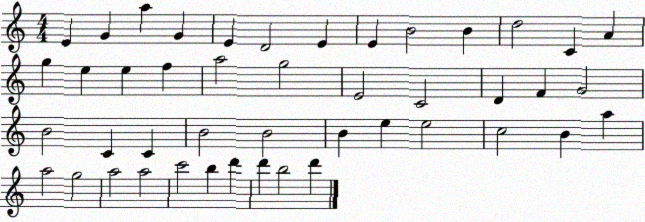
X:1
T:
M:4/4
L:1/8
K:C
E2 G2 a2 G2 | E2 D4 E2 | E2 B4 B2 | d4 C2 A2 |
g2 e2 e2 f2 | a4 g4 | E4 C4 | D2 F2 G4 |
B4 C2 C2 | B4 B4 | B2 e2 e4 | c4 B2 a2 |
a4 g4 | a4 a4 | c'4 b2 d'2 | d'2 b4 d'2 |]